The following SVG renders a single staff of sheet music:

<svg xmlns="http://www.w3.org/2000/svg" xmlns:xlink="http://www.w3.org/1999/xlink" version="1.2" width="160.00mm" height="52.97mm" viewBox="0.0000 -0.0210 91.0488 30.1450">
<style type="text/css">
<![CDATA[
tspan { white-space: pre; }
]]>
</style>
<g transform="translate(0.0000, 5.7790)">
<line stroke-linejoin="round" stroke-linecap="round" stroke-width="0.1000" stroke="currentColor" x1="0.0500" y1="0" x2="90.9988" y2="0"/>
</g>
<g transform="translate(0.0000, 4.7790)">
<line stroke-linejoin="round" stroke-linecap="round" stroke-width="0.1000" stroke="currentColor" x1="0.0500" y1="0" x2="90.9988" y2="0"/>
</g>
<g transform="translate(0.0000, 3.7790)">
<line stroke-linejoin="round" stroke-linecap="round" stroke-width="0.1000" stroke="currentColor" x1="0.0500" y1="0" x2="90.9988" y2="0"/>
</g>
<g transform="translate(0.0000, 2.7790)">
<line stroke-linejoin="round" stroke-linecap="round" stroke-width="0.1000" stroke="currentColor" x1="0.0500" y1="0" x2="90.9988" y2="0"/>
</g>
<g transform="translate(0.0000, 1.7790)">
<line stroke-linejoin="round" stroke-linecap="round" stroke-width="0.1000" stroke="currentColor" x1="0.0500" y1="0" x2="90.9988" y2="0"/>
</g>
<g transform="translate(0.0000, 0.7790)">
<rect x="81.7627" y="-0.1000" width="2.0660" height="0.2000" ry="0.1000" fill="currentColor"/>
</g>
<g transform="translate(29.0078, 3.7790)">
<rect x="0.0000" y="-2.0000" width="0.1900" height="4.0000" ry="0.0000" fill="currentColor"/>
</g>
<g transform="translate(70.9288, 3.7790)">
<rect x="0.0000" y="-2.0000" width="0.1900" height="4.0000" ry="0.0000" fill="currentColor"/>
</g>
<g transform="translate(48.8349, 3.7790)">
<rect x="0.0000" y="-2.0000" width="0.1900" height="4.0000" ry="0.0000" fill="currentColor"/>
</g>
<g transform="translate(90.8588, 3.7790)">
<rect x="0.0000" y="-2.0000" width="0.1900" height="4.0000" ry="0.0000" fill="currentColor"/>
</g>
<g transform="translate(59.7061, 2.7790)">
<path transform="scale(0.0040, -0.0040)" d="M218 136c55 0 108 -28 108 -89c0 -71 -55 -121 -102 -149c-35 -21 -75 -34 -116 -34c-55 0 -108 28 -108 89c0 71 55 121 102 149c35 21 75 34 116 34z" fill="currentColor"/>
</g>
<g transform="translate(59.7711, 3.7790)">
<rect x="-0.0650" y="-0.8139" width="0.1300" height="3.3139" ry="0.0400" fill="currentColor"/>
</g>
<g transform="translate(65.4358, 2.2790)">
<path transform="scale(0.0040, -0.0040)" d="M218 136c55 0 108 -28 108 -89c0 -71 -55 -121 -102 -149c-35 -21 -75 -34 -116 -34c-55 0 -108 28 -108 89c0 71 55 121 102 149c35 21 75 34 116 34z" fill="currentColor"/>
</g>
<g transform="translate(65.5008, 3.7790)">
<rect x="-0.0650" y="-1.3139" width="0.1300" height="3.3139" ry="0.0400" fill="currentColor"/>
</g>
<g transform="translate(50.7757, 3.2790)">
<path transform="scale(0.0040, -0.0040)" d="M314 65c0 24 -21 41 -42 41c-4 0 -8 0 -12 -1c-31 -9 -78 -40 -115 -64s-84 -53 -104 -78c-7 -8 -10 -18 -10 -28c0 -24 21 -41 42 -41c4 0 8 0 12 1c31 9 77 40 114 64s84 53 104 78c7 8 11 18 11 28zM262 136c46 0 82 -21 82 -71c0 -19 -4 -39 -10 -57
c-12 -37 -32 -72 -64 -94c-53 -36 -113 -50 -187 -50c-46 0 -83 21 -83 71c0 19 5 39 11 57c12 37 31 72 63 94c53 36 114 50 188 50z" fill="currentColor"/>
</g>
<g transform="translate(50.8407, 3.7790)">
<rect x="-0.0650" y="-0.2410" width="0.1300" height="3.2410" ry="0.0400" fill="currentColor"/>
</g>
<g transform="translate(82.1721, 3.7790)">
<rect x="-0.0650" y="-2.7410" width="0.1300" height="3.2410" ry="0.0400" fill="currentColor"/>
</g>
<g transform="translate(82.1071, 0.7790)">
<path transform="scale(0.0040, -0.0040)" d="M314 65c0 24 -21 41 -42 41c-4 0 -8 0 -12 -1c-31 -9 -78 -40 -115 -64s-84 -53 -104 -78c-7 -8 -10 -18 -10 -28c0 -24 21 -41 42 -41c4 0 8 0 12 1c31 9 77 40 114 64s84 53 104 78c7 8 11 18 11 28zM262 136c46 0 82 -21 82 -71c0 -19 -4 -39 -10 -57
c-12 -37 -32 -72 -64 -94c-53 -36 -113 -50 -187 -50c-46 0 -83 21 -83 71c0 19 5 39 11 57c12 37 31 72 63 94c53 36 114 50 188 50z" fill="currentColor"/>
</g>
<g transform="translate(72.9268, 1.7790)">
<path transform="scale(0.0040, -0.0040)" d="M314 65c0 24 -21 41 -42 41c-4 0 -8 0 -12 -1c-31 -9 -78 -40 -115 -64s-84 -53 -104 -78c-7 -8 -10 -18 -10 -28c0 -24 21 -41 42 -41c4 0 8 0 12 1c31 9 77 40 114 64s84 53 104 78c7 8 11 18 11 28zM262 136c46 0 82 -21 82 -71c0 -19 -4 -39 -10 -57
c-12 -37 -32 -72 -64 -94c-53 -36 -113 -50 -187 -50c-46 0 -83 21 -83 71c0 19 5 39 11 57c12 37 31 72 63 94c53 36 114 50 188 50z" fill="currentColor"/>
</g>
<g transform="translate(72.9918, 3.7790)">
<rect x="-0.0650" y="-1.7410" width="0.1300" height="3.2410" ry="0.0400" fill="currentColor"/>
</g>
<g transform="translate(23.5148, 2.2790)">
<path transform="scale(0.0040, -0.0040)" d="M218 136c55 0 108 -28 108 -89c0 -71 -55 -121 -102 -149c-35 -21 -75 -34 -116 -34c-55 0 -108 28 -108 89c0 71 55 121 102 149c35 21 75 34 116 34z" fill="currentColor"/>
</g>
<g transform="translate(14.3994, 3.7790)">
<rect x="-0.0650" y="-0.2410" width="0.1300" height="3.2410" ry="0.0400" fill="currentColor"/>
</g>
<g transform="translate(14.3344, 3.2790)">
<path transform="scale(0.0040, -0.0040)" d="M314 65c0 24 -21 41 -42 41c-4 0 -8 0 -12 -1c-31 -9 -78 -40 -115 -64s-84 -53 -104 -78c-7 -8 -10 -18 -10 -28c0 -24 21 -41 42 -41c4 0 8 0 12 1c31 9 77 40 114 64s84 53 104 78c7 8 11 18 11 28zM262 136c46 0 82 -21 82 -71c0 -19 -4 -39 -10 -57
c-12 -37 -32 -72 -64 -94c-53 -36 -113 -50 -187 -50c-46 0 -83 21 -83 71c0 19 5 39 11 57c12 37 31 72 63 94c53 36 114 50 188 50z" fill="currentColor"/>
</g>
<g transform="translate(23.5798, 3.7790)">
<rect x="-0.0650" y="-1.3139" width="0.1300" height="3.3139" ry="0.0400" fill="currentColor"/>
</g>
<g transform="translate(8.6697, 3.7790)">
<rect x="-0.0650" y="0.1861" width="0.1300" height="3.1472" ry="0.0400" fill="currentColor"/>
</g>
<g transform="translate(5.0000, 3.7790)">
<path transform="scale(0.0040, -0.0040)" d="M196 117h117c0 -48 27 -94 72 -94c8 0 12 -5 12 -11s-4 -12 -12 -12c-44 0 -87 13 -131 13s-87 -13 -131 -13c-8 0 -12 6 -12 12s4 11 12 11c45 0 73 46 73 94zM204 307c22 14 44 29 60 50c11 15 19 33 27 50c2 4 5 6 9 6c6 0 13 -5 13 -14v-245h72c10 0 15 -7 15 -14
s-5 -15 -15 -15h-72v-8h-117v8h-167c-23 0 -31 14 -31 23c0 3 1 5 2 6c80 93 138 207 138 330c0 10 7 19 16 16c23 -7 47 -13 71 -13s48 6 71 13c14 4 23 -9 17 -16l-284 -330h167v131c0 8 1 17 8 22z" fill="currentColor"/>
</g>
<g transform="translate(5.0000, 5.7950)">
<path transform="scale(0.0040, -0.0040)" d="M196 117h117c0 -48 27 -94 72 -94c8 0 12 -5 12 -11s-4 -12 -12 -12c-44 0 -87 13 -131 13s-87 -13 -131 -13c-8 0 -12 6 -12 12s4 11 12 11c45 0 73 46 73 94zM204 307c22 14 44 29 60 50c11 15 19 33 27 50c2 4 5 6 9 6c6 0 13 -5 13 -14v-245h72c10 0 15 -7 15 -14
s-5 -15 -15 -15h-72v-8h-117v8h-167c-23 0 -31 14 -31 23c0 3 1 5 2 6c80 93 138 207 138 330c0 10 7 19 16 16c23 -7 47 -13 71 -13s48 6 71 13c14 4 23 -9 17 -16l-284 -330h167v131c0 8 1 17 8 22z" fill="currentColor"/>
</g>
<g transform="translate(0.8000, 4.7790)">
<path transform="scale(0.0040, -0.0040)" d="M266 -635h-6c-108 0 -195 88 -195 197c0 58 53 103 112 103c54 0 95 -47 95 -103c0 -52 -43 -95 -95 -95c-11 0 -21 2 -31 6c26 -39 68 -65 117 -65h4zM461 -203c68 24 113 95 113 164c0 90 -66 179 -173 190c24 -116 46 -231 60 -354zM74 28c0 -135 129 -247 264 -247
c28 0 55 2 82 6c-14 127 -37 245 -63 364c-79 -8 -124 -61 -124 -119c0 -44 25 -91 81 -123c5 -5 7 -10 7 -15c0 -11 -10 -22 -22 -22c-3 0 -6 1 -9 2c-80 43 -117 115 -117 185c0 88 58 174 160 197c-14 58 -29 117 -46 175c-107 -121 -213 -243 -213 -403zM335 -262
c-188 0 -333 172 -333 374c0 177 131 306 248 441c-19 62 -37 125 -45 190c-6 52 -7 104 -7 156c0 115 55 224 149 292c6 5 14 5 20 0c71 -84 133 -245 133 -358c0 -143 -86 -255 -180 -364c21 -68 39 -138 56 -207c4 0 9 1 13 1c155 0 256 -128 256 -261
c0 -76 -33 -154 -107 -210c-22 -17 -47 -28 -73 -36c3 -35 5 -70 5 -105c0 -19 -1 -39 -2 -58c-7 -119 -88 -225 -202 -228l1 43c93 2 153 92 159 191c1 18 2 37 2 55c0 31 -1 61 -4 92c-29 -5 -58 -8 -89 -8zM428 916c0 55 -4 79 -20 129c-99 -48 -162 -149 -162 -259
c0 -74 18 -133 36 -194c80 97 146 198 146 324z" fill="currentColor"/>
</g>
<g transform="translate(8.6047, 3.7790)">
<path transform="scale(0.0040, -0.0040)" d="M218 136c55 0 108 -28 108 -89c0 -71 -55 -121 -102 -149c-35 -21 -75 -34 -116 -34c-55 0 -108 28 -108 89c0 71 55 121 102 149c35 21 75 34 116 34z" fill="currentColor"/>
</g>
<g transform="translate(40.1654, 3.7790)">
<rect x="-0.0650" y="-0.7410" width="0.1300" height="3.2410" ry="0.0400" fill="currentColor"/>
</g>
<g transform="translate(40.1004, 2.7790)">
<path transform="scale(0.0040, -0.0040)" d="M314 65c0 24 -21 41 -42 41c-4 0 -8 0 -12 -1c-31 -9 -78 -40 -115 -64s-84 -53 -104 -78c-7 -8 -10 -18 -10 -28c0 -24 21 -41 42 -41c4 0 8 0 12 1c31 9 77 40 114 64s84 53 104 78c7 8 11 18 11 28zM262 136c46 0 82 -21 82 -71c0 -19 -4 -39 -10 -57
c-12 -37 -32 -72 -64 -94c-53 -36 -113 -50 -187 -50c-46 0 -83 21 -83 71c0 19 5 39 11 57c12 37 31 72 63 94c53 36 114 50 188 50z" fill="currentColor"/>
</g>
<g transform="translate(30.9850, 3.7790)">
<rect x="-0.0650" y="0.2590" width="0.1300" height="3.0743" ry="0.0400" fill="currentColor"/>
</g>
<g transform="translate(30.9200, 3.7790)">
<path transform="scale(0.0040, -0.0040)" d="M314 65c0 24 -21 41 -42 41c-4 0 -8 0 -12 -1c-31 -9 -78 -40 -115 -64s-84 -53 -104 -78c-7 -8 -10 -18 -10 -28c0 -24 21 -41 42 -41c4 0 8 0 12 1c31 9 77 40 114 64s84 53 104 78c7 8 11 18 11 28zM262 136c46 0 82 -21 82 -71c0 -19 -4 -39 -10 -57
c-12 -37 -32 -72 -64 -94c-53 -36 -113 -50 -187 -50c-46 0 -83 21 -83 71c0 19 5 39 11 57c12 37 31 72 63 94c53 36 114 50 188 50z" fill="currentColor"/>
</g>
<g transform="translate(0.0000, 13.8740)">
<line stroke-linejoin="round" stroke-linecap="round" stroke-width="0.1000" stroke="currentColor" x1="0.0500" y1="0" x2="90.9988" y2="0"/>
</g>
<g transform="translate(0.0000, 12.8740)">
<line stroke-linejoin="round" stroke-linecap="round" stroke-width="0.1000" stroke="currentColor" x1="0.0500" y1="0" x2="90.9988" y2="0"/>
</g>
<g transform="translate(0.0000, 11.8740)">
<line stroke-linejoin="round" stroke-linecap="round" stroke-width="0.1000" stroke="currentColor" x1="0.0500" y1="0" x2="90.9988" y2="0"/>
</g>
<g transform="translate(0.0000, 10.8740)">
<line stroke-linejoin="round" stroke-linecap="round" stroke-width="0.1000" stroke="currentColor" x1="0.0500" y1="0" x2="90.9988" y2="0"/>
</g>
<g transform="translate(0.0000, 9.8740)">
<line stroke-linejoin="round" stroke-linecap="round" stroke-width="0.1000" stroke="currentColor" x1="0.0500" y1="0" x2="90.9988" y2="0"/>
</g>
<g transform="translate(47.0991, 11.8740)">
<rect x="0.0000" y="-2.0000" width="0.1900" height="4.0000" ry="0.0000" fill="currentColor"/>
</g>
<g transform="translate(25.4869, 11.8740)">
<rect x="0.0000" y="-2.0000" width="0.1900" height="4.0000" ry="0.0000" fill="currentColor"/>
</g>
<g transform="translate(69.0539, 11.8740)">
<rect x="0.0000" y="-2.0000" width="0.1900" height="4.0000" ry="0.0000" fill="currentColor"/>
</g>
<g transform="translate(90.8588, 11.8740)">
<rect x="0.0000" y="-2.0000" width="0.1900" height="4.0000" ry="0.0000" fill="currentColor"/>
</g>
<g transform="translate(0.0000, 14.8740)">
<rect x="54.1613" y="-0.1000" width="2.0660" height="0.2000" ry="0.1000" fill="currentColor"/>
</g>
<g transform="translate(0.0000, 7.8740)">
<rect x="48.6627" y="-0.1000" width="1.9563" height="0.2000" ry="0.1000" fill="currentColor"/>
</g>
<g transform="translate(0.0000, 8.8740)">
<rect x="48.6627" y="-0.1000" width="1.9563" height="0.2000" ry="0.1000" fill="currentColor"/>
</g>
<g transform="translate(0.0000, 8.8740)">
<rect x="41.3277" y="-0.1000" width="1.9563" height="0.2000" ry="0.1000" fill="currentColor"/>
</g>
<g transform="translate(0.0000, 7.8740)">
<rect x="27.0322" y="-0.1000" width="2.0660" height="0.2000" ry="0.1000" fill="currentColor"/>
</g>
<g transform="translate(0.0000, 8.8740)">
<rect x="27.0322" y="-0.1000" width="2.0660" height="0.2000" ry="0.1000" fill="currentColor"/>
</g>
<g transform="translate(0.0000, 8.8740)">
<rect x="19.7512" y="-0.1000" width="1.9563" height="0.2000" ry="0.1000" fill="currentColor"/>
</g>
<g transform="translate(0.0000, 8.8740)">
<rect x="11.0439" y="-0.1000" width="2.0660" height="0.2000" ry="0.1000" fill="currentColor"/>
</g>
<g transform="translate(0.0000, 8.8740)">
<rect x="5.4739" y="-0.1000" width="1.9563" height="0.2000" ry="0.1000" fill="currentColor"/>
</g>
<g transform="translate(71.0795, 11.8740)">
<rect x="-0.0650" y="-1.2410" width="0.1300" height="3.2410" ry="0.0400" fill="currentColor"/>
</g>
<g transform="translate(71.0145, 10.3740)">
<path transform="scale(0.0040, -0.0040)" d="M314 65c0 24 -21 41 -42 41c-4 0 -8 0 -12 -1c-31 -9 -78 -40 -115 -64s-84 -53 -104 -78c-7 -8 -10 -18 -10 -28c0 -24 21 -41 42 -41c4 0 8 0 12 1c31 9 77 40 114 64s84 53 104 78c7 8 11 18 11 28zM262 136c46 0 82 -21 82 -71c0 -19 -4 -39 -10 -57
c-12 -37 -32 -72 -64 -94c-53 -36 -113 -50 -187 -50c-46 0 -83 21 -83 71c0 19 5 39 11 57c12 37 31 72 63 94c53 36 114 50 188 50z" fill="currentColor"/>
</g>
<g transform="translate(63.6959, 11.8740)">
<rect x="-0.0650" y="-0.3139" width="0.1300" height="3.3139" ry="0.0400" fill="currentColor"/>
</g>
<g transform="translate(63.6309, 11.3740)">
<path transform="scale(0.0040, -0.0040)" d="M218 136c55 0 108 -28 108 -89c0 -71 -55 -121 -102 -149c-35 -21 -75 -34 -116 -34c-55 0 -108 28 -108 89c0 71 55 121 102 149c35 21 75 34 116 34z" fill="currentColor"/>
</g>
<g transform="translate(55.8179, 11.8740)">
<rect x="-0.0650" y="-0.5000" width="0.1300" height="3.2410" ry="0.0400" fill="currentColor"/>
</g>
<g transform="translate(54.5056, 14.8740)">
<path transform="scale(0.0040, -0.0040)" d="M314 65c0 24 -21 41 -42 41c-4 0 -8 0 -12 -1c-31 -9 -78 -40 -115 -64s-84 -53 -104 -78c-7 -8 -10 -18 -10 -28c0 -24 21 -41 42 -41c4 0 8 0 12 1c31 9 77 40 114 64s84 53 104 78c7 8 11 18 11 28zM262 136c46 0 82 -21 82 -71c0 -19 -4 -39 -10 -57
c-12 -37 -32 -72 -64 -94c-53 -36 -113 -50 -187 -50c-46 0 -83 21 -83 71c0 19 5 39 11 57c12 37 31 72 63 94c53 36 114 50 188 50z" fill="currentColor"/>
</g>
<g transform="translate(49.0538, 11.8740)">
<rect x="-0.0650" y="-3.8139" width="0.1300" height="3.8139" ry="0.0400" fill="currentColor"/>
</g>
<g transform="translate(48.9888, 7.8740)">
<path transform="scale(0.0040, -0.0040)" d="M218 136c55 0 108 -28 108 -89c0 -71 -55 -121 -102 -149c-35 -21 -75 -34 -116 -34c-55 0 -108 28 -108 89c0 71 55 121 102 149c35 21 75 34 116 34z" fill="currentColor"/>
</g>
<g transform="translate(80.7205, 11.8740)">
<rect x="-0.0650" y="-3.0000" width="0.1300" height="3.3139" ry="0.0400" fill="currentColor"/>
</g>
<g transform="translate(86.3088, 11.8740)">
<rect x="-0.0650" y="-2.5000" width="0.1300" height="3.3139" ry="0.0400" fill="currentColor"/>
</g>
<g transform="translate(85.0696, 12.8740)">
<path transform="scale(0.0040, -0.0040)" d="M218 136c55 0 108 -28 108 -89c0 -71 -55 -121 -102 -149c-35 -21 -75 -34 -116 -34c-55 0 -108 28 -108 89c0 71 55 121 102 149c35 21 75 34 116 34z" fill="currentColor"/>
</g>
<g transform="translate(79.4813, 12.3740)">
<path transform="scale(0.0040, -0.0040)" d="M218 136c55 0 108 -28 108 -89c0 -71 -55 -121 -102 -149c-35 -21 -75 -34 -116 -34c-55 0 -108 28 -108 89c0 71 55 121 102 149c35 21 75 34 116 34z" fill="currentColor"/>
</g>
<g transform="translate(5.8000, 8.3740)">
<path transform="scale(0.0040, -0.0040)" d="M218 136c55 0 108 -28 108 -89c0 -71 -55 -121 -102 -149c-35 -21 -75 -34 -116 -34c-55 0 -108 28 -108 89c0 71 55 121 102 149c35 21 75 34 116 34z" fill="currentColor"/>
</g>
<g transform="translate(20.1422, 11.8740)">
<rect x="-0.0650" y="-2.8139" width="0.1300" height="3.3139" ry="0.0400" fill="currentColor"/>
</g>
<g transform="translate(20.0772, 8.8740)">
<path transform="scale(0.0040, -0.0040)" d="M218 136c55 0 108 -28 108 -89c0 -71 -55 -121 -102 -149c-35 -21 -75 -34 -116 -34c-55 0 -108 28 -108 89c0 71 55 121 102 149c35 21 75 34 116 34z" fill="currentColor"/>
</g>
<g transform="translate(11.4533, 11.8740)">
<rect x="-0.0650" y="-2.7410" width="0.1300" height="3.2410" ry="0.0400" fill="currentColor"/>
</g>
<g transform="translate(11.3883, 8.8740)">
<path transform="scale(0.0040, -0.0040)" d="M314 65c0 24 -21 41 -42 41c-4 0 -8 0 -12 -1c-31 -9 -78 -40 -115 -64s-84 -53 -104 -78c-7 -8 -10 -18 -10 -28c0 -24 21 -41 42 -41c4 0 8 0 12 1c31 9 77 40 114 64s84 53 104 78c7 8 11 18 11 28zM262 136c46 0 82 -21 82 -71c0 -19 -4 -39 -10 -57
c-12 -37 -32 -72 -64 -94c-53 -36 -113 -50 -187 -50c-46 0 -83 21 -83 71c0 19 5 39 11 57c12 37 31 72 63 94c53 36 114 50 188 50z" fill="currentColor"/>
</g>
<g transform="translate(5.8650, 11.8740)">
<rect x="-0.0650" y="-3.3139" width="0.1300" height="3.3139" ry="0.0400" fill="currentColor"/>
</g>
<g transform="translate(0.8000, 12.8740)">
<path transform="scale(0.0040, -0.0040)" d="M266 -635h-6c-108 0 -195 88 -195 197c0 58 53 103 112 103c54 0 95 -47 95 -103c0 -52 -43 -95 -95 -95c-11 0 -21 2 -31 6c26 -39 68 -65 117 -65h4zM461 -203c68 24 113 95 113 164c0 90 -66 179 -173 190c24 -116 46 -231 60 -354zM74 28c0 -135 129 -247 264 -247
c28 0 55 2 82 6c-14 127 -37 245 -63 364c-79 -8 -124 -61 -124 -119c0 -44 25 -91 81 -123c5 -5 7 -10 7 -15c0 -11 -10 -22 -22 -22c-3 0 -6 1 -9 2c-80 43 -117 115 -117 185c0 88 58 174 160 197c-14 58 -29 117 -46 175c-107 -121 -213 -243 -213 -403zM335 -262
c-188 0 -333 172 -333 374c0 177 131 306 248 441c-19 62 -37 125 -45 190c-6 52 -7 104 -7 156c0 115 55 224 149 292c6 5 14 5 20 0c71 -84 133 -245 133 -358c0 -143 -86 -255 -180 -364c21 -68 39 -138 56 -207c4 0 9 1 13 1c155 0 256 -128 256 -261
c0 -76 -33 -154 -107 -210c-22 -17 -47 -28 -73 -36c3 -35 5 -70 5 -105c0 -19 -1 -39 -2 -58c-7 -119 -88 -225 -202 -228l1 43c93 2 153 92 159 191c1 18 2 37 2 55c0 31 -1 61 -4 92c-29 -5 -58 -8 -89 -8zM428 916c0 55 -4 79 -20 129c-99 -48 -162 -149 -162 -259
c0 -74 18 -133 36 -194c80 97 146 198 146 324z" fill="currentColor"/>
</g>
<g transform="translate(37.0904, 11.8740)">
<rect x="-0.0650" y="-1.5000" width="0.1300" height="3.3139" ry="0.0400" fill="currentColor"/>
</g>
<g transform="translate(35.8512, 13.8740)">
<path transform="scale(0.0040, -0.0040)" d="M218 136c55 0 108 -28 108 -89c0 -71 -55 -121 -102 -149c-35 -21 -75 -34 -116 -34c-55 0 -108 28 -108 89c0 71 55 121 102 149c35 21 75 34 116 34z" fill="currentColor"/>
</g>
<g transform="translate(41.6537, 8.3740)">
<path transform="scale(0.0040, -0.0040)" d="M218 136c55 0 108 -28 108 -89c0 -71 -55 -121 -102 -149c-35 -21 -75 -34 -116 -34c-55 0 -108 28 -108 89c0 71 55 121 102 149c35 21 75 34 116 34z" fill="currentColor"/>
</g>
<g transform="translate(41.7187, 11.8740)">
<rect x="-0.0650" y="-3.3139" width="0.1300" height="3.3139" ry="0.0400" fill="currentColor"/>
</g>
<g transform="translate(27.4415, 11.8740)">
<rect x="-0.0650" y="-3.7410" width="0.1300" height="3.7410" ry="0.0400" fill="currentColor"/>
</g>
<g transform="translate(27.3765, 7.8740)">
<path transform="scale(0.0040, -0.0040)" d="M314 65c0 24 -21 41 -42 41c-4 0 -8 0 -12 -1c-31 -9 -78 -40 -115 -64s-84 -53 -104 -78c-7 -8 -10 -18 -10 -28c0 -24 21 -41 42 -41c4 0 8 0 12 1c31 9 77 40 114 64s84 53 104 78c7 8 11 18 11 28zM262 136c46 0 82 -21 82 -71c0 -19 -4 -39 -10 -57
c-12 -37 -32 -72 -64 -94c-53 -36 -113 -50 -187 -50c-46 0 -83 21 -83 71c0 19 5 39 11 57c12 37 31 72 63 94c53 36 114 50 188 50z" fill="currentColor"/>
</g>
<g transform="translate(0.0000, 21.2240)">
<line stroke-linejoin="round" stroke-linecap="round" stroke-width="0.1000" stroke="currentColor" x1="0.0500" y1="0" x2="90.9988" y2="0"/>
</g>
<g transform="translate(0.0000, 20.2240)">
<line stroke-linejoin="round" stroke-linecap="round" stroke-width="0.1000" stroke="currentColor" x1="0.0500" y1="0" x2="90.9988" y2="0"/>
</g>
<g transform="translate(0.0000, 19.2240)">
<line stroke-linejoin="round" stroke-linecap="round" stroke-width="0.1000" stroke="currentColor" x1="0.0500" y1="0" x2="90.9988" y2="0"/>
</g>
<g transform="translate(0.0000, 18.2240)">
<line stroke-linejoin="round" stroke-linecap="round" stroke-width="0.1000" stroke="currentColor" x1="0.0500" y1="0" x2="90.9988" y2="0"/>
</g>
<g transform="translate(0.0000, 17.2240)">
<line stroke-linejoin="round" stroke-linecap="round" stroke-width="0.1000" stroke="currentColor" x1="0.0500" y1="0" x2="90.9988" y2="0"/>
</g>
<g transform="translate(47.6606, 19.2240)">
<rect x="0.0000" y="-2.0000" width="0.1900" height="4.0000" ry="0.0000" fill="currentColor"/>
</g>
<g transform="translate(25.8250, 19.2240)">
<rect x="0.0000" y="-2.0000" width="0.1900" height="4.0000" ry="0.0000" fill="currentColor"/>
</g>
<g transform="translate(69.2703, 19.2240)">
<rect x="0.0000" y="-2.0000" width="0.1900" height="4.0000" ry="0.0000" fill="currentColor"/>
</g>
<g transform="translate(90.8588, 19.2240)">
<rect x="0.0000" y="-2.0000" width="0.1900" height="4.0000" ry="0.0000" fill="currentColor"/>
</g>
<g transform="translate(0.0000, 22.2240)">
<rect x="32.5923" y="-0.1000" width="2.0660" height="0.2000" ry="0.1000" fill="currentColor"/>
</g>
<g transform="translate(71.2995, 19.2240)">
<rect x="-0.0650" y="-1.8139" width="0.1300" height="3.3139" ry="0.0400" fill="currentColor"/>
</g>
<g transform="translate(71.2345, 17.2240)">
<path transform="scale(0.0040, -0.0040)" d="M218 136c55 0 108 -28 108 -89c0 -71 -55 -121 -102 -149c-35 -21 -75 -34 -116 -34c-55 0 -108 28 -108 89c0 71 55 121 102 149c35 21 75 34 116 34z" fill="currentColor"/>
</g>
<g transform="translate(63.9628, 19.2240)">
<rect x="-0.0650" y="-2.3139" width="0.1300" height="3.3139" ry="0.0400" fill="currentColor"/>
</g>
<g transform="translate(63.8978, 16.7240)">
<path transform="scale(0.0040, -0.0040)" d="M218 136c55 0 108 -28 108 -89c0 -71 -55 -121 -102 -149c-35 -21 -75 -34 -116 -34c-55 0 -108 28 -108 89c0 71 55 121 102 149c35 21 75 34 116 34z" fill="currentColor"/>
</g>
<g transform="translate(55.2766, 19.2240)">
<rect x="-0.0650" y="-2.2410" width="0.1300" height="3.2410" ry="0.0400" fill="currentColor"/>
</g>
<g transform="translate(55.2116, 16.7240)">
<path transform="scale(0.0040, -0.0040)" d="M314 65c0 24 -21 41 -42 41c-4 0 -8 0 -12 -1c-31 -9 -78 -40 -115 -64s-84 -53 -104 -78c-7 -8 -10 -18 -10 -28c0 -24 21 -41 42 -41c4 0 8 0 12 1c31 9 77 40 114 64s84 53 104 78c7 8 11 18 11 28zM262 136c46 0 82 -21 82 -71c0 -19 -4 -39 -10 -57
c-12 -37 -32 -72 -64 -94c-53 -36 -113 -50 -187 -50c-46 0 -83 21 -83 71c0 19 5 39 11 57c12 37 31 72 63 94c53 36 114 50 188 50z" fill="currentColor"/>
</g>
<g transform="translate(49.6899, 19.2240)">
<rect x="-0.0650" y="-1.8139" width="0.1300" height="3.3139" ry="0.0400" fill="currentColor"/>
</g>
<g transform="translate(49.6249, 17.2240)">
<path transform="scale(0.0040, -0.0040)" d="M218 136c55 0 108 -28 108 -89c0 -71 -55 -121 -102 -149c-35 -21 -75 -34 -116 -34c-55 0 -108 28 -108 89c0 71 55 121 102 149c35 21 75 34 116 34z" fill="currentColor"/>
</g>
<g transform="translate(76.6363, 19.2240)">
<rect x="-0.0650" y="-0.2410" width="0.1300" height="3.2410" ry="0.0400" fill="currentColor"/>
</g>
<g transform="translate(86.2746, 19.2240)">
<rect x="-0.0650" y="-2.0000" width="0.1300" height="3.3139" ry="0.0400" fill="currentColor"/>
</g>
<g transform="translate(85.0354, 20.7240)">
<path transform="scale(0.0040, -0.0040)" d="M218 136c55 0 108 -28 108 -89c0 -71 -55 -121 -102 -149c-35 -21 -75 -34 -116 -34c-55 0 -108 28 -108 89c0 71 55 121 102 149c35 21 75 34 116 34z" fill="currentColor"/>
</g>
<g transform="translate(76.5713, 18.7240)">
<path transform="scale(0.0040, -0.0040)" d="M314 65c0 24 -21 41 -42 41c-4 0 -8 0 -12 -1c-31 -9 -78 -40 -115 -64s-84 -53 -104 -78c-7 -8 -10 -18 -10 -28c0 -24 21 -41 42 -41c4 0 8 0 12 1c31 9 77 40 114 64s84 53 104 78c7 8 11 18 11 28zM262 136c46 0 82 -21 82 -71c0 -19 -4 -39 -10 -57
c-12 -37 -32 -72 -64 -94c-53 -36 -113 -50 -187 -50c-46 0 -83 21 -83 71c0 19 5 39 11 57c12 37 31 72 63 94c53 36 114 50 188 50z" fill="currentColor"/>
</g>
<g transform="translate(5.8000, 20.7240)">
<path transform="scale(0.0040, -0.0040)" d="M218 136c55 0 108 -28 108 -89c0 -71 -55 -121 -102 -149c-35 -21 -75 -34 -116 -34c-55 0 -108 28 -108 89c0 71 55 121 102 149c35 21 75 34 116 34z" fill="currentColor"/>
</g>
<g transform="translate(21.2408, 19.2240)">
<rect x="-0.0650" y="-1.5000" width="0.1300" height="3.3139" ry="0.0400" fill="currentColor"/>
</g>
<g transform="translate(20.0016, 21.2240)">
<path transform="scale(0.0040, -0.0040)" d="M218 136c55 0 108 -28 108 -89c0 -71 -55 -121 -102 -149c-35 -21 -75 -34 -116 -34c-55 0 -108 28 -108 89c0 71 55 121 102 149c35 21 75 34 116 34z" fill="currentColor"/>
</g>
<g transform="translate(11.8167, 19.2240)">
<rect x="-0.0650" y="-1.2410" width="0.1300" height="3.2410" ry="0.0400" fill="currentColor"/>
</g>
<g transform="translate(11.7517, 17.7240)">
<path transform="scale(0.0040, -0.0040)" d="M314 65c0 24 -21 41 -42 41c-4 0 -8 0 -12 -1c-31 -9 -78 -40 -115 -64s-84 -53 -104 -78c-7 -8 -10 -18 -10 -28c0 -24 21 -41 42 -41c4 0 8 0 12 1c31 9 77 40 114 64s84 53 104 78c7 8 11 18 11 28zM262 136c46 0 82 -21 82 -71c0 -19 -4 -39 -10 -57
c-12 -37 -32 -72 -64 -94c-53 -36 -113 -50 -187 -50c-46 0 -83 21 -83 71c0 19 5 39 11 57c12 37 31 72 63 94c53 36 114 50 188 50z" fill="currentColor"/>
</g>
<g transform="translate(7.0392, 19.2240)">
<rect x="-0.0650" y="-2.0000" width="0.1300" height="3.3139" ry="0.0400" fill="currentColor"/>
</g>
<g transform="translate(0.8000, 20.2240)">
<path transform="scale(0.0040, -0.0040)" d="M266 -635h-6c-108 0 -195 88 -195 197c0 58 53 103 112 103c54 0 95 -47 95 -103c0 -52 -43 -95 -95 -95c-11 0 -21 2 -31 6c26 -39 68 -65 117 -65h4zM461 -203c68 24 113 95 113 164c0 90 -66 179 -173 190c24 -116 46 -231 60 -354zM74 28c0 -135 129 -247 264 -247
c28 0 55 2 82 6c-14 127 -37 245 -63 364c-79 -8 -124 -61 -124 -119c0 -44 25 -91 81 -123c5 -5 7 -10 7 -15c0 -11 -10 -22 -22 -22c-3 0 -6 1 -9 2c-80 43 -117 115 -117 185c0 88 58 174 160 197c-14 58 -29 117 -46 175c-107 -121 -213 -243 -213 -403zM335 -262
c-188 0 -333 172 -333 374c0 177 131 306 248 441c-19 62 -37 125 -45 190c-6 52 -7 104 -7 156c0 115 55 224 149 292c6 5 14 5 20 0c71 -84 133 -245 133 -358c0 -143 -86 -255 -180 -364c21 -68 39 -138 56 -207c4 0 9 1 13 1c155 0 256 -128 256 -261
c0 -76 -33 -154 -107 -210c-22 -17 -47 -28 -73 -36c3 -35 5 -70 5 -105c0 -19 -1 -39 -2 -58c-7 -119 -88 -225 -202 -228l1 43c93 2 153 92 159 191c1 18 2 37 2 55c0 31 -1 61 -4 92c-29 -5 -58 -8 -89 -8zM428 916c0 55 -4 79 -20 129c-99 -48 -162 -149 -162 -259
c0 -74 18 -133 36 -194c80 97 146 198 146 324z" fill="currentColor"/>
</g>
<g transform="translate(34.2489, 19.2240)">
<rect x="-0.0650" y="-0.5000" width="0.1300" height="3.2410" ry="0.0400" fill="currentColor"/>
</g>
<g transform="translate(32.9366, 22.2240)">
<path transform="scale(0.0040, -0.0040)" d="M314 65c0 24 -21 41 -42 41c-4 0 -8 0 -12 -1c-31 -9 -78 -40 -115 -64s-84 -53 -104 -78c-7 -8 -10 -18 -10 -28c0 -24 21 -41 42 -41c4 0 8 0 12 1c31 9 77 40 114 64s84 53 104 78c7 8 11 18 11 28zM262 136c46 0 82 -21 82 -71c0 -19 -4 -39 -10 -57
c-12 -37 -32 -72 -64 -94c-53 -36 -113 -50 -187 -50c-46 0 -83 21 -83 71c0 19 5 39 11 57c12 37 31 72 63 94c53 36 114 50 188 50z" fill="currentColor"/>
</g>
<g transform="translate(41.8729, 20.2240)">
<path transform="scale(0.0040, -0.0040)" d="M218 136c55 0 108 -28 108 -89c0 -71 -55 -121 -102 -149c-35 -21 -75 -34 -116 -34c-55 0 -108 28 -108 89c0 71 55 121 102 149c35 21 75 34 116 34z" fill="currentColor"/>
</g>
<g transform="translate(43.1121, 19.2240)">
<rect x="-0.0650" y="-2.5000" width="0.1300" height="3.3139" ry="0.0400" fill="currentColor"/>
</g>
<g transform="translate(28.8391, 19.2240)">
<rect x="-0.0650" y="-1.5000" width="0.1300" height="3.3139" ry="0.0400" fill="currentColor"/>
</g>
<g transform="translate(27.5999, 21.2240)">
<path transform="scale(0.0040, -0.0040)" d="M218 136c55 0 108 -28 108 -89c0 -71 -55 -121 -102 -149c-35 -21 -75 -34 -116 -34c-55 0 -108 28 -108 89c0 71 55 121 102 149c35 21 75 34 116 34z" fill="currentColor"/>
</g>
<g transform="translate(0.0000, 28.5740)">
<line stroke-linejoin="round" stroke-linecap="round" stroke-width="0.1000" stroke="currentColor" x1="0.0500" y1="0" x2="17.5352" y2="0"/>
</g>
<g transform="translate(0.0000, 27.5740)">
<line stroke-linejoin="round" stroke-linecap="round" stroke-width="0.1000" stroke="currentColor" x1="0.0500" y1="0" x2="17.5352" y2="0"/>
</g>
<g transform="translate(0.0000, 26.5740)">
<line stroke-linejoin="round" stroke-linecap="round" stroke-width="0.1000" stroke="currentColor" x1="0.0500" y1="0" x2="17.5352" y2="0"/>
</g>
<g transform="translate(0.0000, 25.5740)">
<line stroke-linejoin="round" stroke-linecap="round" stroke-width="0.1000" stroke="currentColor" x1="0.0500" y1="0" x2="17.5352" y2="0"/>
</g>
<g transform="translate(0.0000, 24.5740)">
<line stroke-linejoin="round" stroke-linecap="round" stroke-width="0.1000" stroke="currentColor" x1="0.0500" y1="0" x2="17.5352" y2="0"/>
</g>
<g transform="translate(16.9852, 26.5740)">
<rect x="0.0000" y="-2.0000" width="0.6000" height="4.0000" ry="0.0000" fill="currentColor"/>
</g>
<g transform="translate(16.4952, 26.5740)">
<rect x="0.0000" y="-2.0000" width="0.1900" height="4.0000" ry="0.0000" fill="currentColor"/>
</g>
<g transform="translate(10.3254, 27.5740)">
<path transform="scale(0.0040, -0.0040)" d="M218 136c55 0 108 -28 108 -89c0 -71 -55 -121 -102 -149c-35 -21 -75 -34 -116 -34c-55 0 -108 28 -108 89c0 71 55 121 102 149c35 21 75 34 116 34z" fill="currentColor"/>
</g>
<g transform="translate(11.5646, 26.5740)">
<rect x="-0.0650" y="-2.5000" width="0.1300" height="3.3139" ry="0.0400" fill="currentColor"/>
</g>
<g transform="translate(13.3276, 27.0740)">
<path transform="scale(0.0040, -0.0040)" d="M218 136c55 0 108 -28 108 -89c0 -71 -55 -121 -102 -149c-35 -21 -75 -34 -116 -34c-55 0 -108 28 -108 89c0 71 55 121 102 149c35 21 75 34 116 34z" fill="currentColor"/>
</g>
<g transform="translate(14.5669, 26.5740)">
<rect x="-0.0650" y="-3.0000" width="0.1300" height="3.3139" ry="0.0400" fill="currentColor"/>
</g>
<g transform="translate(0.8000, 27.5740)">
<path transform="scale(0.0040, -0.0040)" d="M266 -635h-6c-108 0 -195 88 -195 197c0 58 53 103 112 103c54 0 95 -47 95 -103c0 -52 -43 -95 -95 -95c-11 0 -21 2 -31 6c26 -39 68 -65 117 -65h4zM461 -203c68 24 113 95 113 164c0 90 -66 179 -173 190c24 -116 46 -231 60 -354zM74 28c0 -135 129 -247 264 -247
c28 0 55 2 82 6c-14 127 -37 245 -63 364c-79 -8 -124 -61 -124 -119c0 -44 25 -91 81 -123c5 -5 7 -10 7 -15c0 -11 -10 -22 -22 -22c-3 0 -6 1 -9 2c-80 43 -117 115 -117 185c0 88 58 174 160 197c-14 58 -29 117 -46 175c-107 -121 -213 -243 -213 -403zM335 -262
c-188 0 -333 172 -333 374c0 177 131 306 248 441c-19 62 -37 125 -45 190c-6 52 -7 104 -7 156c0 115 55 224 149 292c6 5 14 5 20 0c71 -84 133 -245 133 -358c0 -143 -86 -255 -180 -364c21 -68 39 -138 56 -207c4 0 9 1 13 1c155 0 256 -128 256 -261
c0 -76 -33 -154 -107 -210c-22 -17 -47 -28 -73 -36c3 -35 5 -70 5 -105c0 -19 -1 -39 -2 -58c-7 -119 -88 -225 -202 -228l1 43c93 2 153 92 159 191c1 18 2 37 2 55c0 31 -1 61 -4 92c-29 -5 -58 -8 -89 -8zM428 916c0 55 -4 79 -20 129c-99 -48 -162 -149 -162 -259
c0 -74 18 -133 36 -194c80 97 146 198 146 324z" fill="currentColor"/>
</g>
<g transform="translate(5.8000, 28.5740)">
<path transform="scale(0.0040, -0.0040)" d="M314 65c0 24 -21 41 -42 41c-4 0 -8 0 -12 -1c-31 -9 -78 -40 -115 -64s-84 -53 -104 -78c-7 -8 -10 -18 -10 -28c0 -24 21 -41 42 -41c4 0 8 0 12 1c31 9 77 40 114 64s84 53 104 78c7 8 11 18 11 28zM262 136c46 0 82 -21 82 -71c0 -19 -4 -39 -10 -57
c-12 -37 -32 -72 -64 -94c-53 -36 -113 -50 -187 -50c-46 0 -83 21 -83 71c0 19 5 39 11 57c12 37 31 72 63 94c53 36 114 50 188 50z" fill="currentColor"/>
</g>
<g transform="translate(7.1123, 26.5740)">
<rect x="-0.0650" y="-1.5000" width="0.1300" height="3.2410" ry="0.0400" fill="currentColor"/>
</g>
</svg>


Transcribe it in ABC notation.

X:1
T:
M:4/4
L:1/8
K:C
B2 c4 e2 | B4 d4 | c4 d2 e2 | f4 a4 |
b2 a4 a2 | c'4 E2 b2 | c'2 C4 c2 | e4 A2 G2 |
F2 e4 E2 | E2 C4 G2 | f2 g4 g2 | f2 c4 F2 |
E4 G2 A2 |]